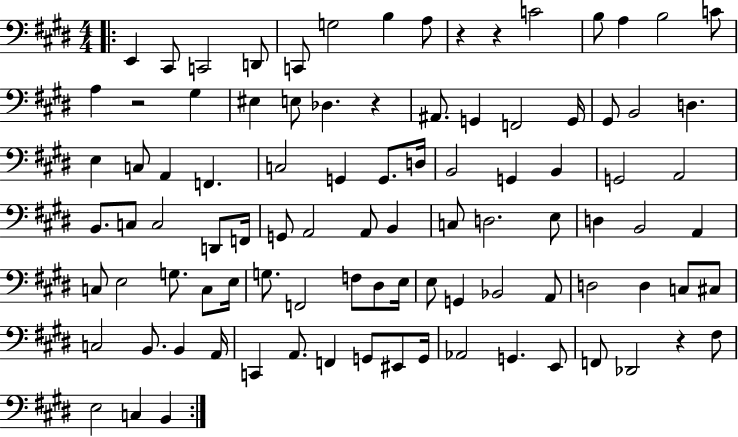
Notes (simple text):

E2/q C#2/e C2/h D2/e C2/e G3/h B3/q A3/e R/q R/q C4/h B3/e A3/q B3/h C4/e A3/q R/h G#3/q E#3/q E3/e Db3/q. R/q A#2/e. G2/q F2/h G2/s G#2/e B2/h D3/q. E3/q C3/e A2/q F2/q. C3/h G2/q G2/e. D3/s B2/h G2/q B2/q G2/h A2/h B2/e. C3/e C3/h D2/e F2/s G2/e A2/h A2/e B2/q C3/e D3/h. E3/e D3/q B2/h A2/q C3/e E3/h G3/e. C3/e E3/s G3/e. F2/h F3/e D#3/e E3/s E3/e G2/q Bb2/h A2/e D3/h D3/q C3/e C#3/e C3/h B2/e. B2/q A2/s C2/q A2/e. F2/q G2/e E#2/e G2/s Ab2/h G2/q. E2/e F2/e Db2/h R/q F#3/e E3/h C3/q B2/q